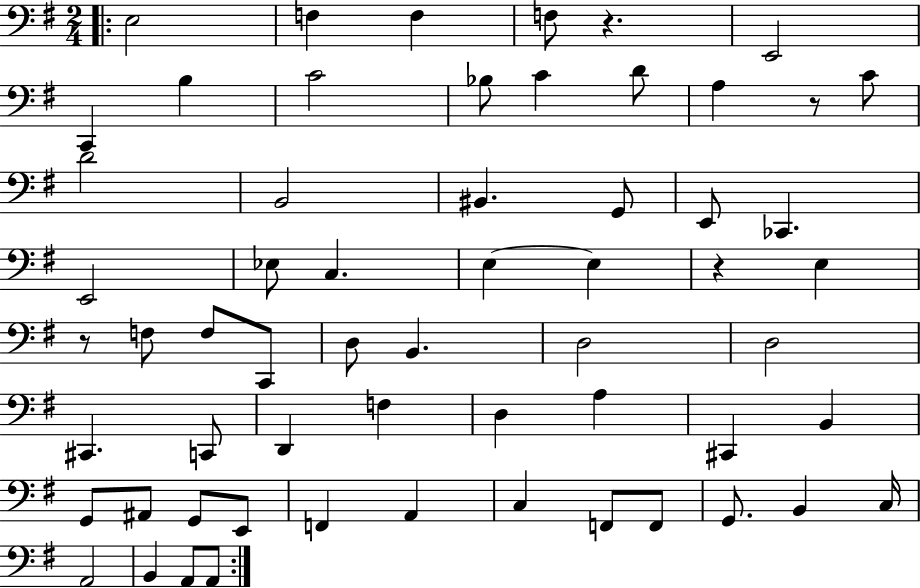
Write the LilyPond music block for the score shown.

{
  \clef bass
  \numericTimeSignature
  \time 2/4
  \key g \major
  \repeat volta 2 { \bar ".|:" e2 | f4 f4 | f8 r4. | e,2 | \break c,4 b4 | c'2 | bes8 c'4 d'8 | a4 r8 c'8 | \break d'2 | b,2 | bis,4. g,8 | e,8 ces,4. | \break e,2 | ees8 c4. | e4~ e4 | r4 e4 | \break r8 f8 f8 c,8 | d8 b,4. | d2 | d2 | \break cis,4. c,8 | d,4 f4 | d4 a4 | cis,4 b,4 | \break g,8 ais,8 g,8 e,8 | f,4 a,4 | c4 f,8 f,8 | g,8. b,4 c16 | \break a,2 | b,4 a,8 a,8 | }
}